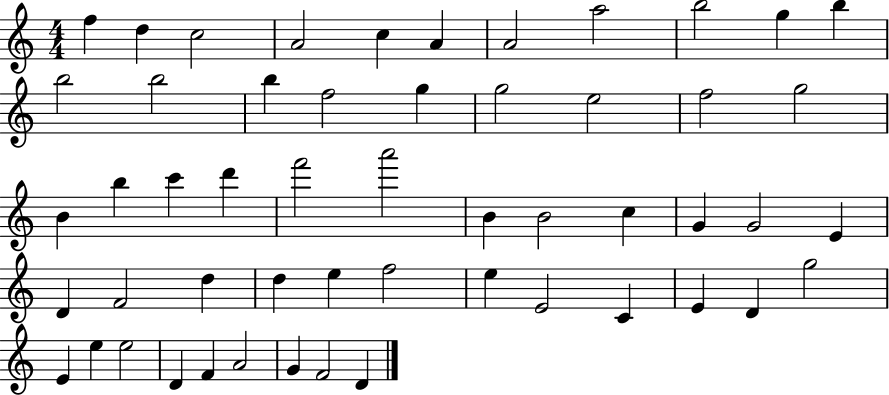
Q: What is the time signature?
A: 4/4